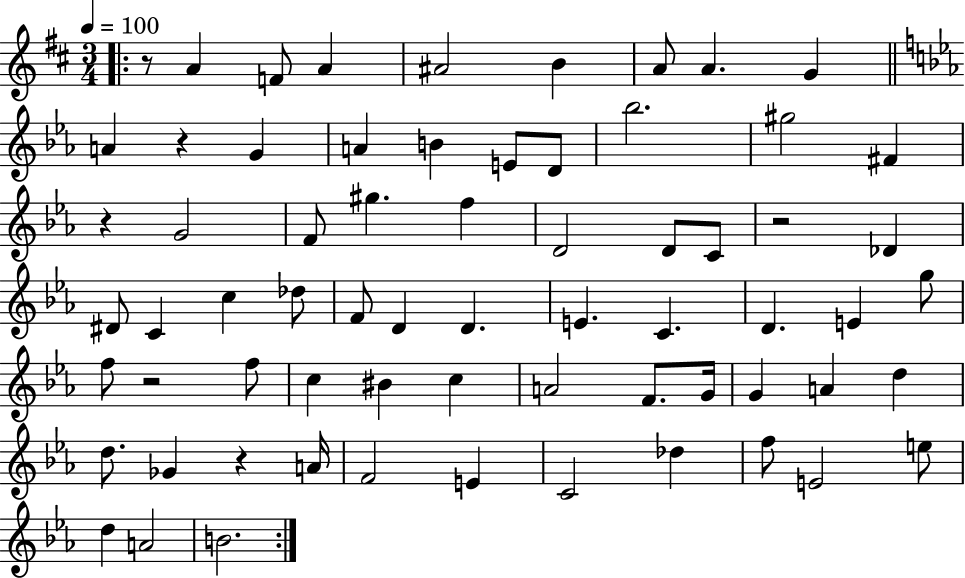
{
  \clef treble
  \numericTimeSignature
  \time 3/4
  \key d \major
  \tempo 4 = 100
  \repeat volta 2 { \bar ".|:" r8 a'4 f'8 a'4 | ais'2 b'4 | a'8 a'4. g'4 | \bar "||" \break \key ees \major a'4 r4 g'4 | a'4 b'4 e'8 d'8 | bes''2. | gis''2 fis'4 | \break r4 g'2 | f'8 gis''4. f''4 | d'2 d'8 c'8 | r2 des'4 | \break dis'8 c'4 c''4 des''8 | f'8 d'4 d'4. | e'4. c'4. | d'4. e'4 g''8 | \break f''8 r2 f''8 | c''4 bis'4 c''4 | a'2 f'8. g'16 | g'4 a'4 d''4 | \break d''8. ges'4 r4 a'16 | f'2 e'4 | c'2 des''4 | f''8 e'2 e''8 | \break d''4 a'2 | b'2. | }
}